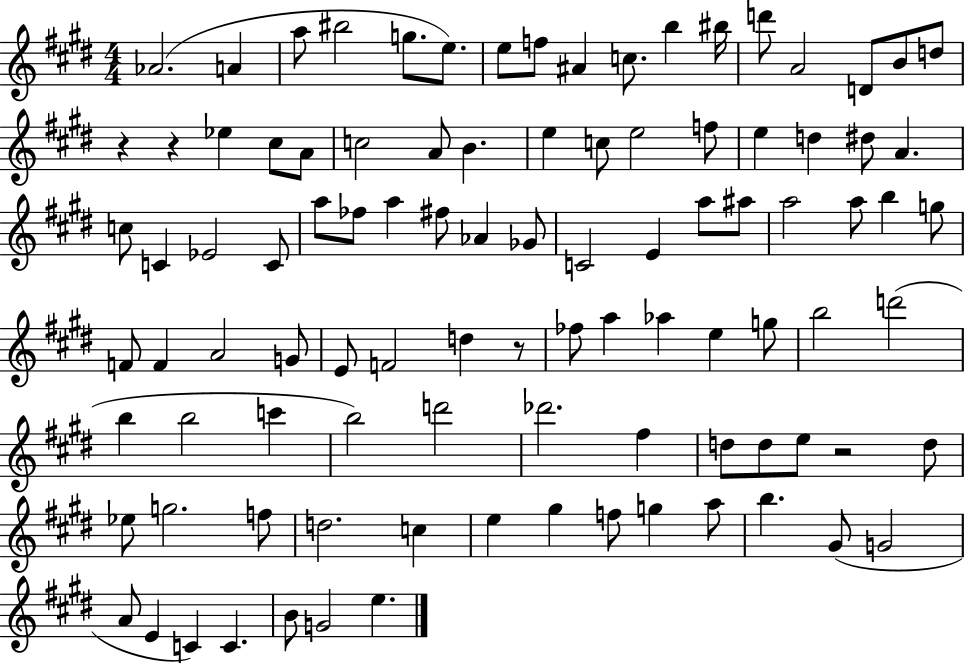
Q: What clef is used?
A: treble